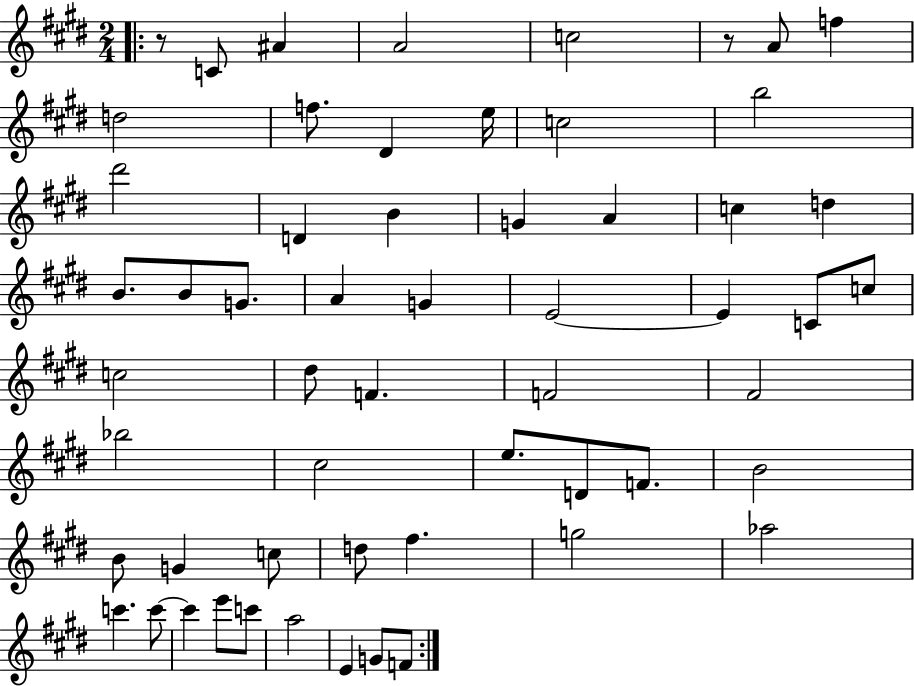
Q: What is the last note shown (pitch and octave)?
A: F4